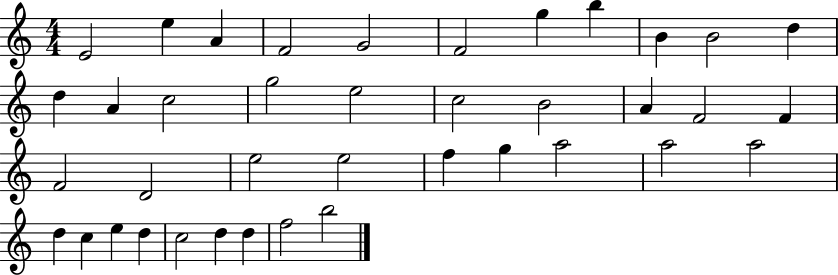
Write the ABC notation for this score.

X:1
T:
M:4/4
L:1/8
K:C
E4 e2 A2 | F4 G4 | F4 g2 b2 | B2 B4 d2 |
d2 A2 c4 | g4 e4 | c4 B4 | A2 F4 F2 |
F4 D4 | e4 e4 | f2 g2 a4 | a4 a4 |
d2 c2 e2 d2 | c4 d2 d2 | f4 b4 |]